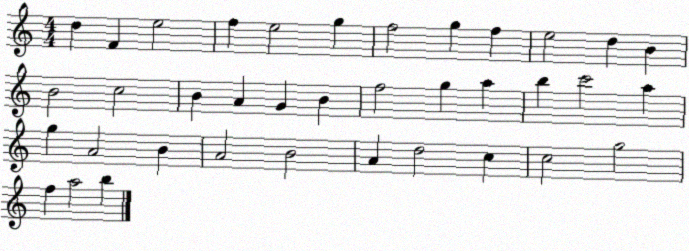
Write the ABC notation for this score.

X:1
T:
M:4/4
L:1/8
K:C
d2 F2 e4 | f2 e4 g2 | f4 g2 f2 | e4 d2 B2 |
B4 c4 | B2 A2 G2 B2 | f4 g2 a2 | b2 c'4 a2 |
g2 A4 B2 | A4 B4 | A2 d4 c2 | c4 g4 |
f2 a4 b2 |]